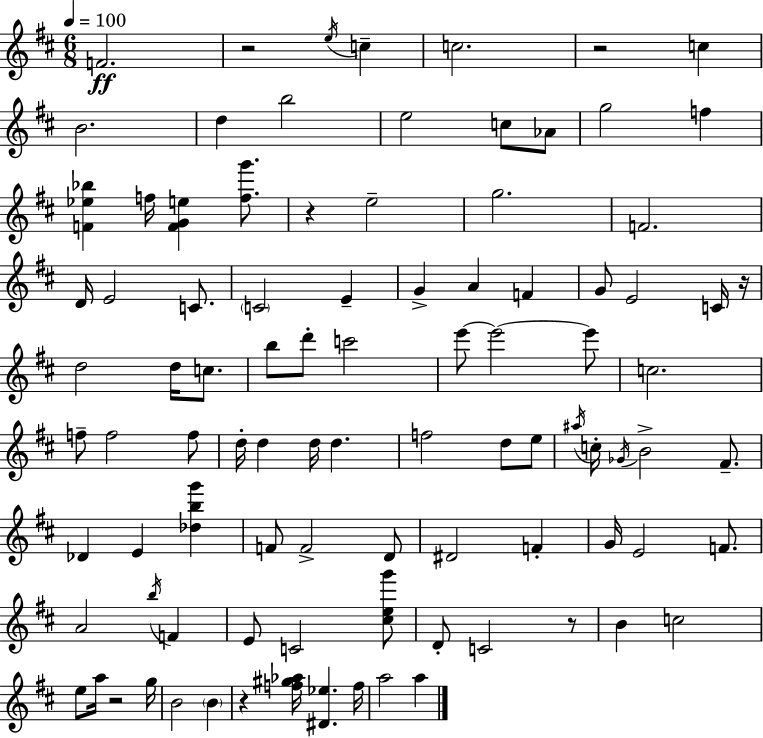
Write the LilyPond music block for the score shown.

{
  \clef treble
  \numericTimeSignature
  \time 6/8
  \key d \major
  \tempo 4 = 100
  f'2.\ff | r2 \acciaccatura { e''16 } c''4-- | c''2. | r2 c''4 | \break b'2. | d''4 b''2 | e''2 c''8 aes'8 | g''2 f''4 | \break <f' ees'' bes''>4 f''16 <f' g' e''>4 <f'' g'''>8. | r4 e''2-- | g''2. | f'2. | \break d'16 e'2 c'8. | \parenthesize c'2 e'4-- | g'4-> a'4 f'4 | g'8 e'2 c'16 r16 | \break d''2 d''16 c''8. | b''8 d'''8-. c'''2 | e'''8~ e'''2~ e'''8 | c''2. | \break f''8-- f''2 f''8 | d''16-. d''4 d''16 d''4. | f''2 d''8 e''8 | \acciaccatura { ais''16 } c''16-. \acciaccatura { ges'16 } b'2-> fis'8.-- | \break des'4 e'4 <des'' b'' g'''>4 | f'8 f'2-> d'8 | dis'2 f'4-. | g'16 e'2 f'8. | \break a'2 \acciaccatura { b''16 } f'4 | e'8 c'2 <cis'' e'' g'''>8 | d'8-. c'2 r8 | b'4 c''2 | \break e''8 a''16 r2 g''16 | b'2 \parenthesize b'4 | r4 <f'' gis'' aes''>16 <dis' ees''>4. f''16 | a''2 a''4 | \break \bar "|."
}